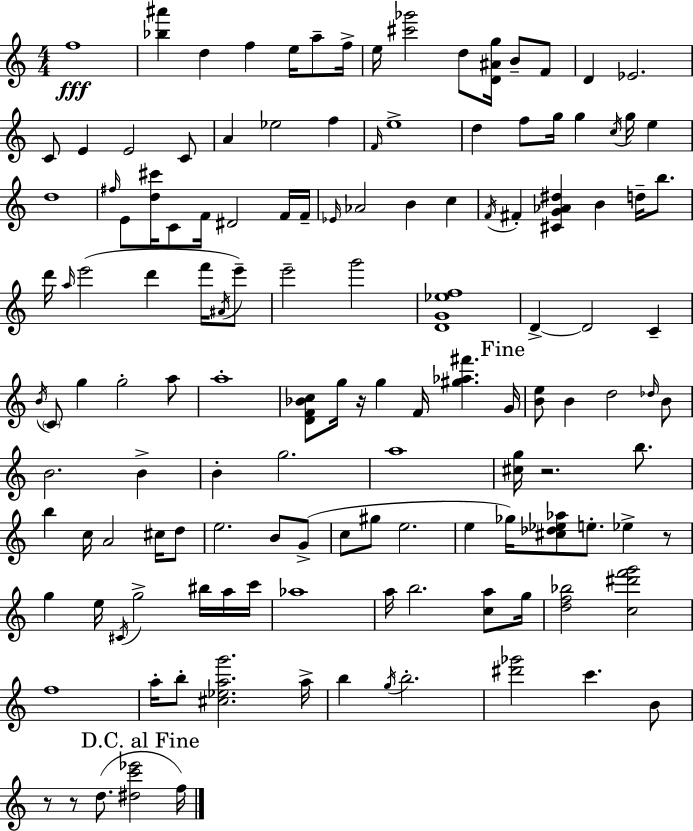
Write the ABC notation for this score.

X:1
T:
M:4/4
L:1/8
K:C
!fff!f8 | [_b^a']2 d2 f2 e/2 !tenuto!=a !accent!f/2 | e/2 [^c'_g']4 d [D^A=g]/2 !tenuto!B F | D2 _E6 |
C E2 E4 C | A2 _e4 f2 | {F/2} !accent!e8 | d2 f g/2 g2 {/c/2} g/2 e2 |
d8 | {^f/2} E [d^c']/2 =C =F/2 ^D4 =F/2 !tenuto!=F/2 | {_E/2} _A4 B2 c2 | {/F/2} .^F2 [^CG_A^d]2 B2 !tenuto!=d/2 b3/2 |
d'/2 {a/2} (e'4 d'2 f'/2 {/^A/2} !tenuto!e') | !tenuto!e'4 g'4 | [DG_ef]8 | !accent!D2- D4 !tenuto!C2 |
{/B/2} C g2 .g4 a | .a8 | [DF_Bc] g/2 z/2 g2 F/2 [^g_a^f']3 =G/2 "^Fine"| [Be] B2 d4 {_d/2} B |
B6 !accent!B2 | .B2 g6 | a8 | [^cg]/2 z6 b3/2 |
b2 c/2 A4 ^c/2 d | e6 B (!accent!G | c ^g e6 | e2 _g/2) [^c_d_e_a] .=e3/2 !accent!_e2 z |
g2 e/2 {/^C/2} !accent!g4 ^b/2 a/2 =c'/2 | _a8 | a/2 b6 [ca] g/2 | [df_b]4 [c^d'f'g']4 |
f8 | .a/2 .b [^c_eag']6 !accent!a/2 | b2 {/g/2} .b6 | [^d'_g']4 c'3 B |
z z (d3/2 [^dc'_e']4 f/2) "^D.C. al Fine"|]